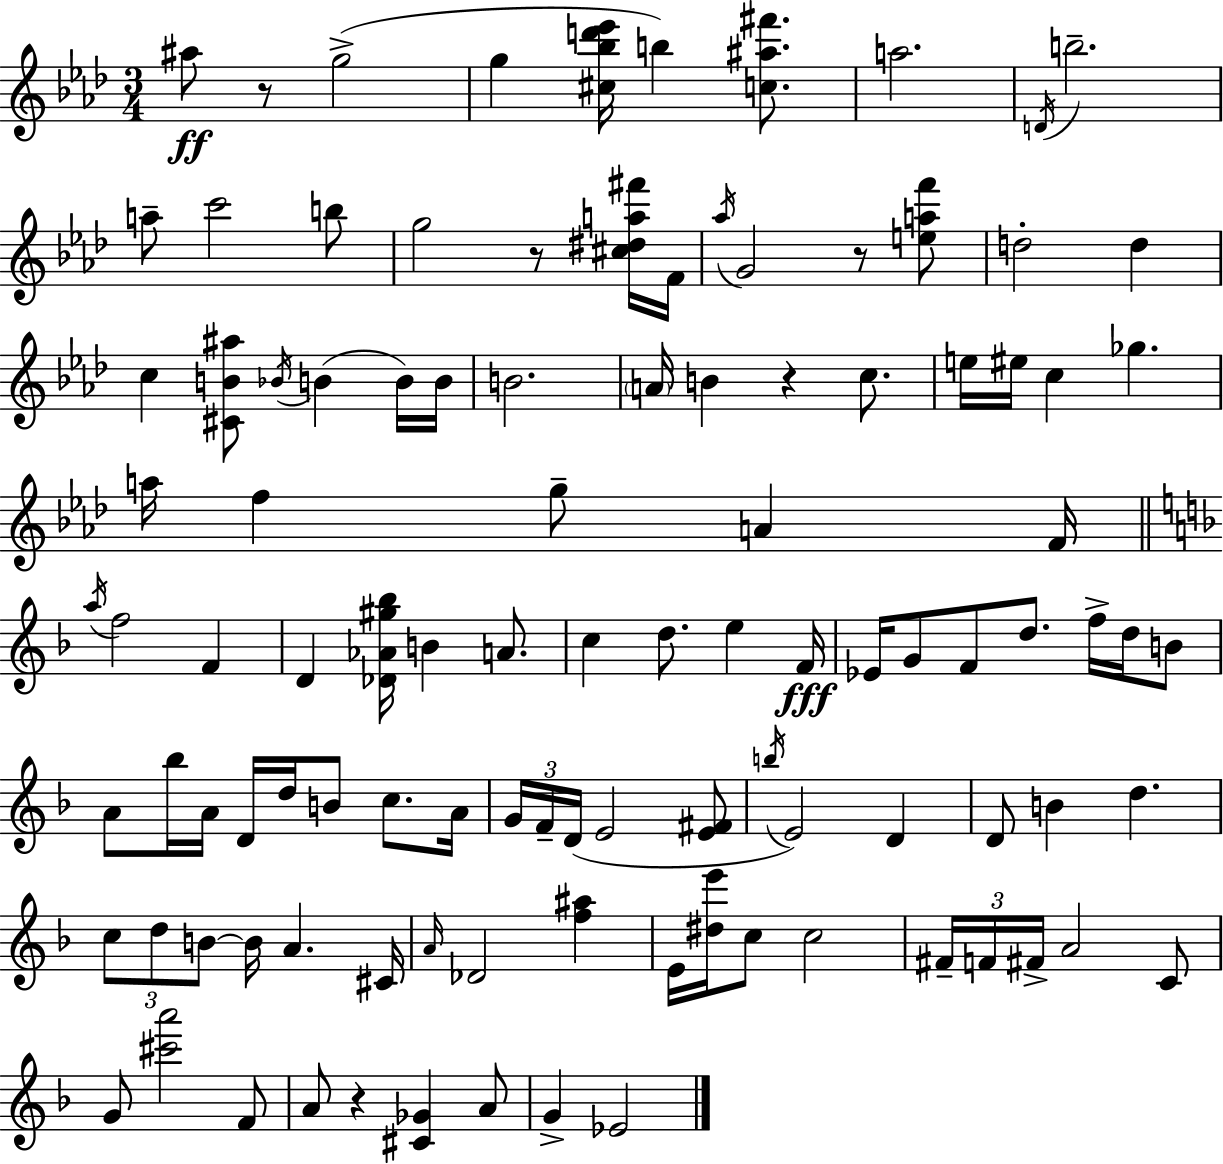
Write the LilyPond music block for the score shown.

{
  \clef treble
  \numericTimeSignature
  \time 3/4
  \key aes \major
  ais''8\ff r8 g''2->( | g''4 <cis'' bes'' d''' ees'''>16 b''4) <c'' ais'' fis'''>8. | a''2. | \acciaccatura { d'16 } b''2.-- | \break a''8-- c'''2 b''8 | g''2 r8 <cis'' dis'' a'' fis'''>16 f'16 | \acciaccatura { aes''16 } g'2 r8 <e'' a'' f'''>8 | d''2-. d''4 | \break c''4 <cis' b' ais''>8 \acciaccatura { bes'16 }( b'4 b'16) b'16 | b'2. | \parenthesize a'16 b'4 r4 c''8. | e''16 eis''16 c''4 ges''4. | \break a''16 f''4 g''8-- a'4 f'16 | \bar "||" \break \key d \minor \acciaccatura { a''16 } f''2 f'4 | d'4 <des' aes' gis'' bes''>16 b'4 a'8. | c''4 d''8. e''4 f'16\fff | ees'16 g'8 f'8 d''8. f''16-> d''16 b'8 | \break a'8 bes''16 a'16 d'16 d''16 b'8 c''8. a'16 | \tuplet 3/2 { g'16 f'16-- d'16( } e'2 <e' fis'>8 | \acciaccatura { b''16 } e'2) d'4 | d'8 b'4 d''4. | \break \tuplet 3/2 { c''8 d''8 b'8~ } b'16 a'4. cis'16 | \grace { a'16 } des'2 <f'' ais''>4 | e'16 <dis'' e'''>16 c''8 c''2 | \tuplet 3/2 { fis'16-- f'16 fis'16-> } a'2 c'8 | \break g'8 <cis''' a'''>2 f'8 | a'8 r4 <cis' ges'>4 a'8 | g'4-> ees'2 | \bar "|."
}